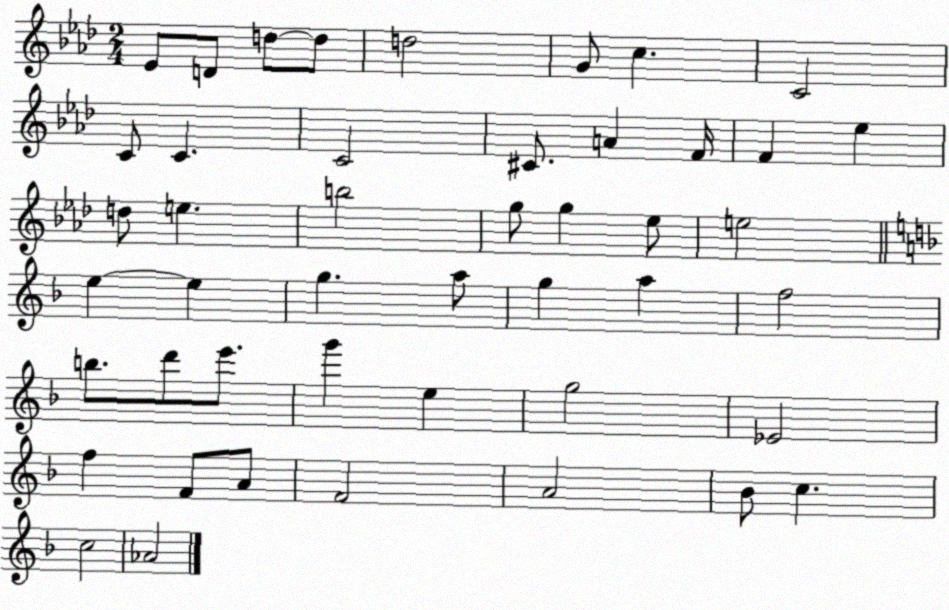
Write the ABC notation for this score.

X:1
T:
M:2/4
L:1/8
K:Ab
E =D =d- =d | =d4 | G c3 | C4 |
C C3 | C4 | ^C3/2 =A2 F/2 | F2 e2 |
=d =e3 | =b4 | g g2 e | =e4 ||
K:F
e2- e2 | g3 a | g2 a2 | f4 |
=b3/2 d' e'3/2 | g'2 e2 | g4 | _E4 |
f2 F A | F4 | A4 | B c3 |
c4 | _A4 |]